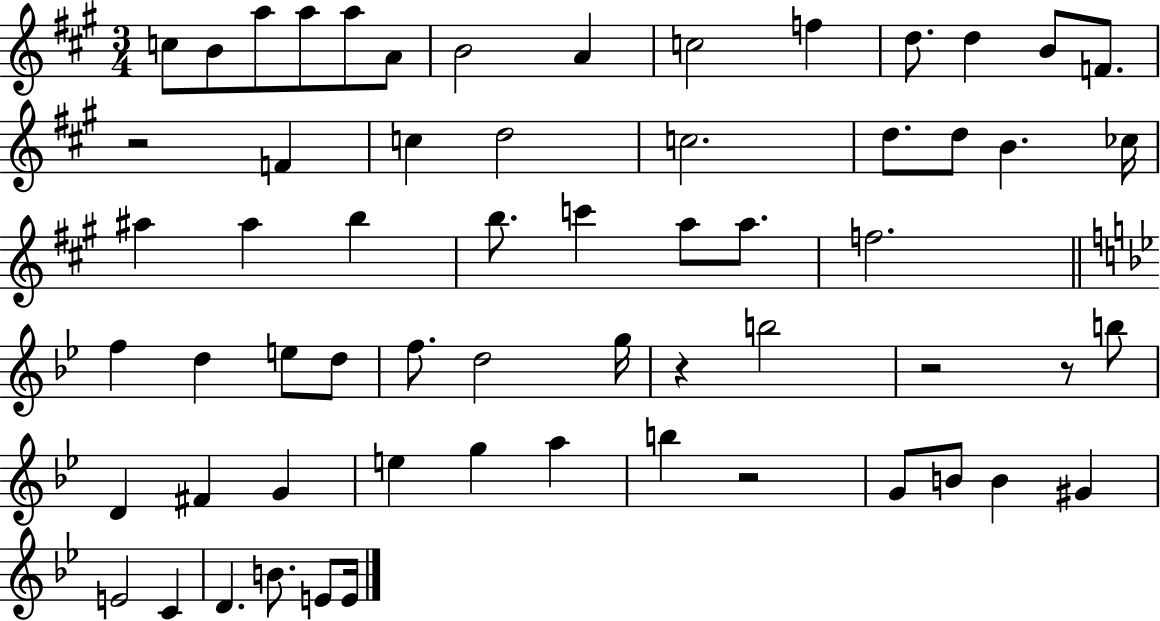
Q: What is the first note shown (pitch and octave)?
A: C5